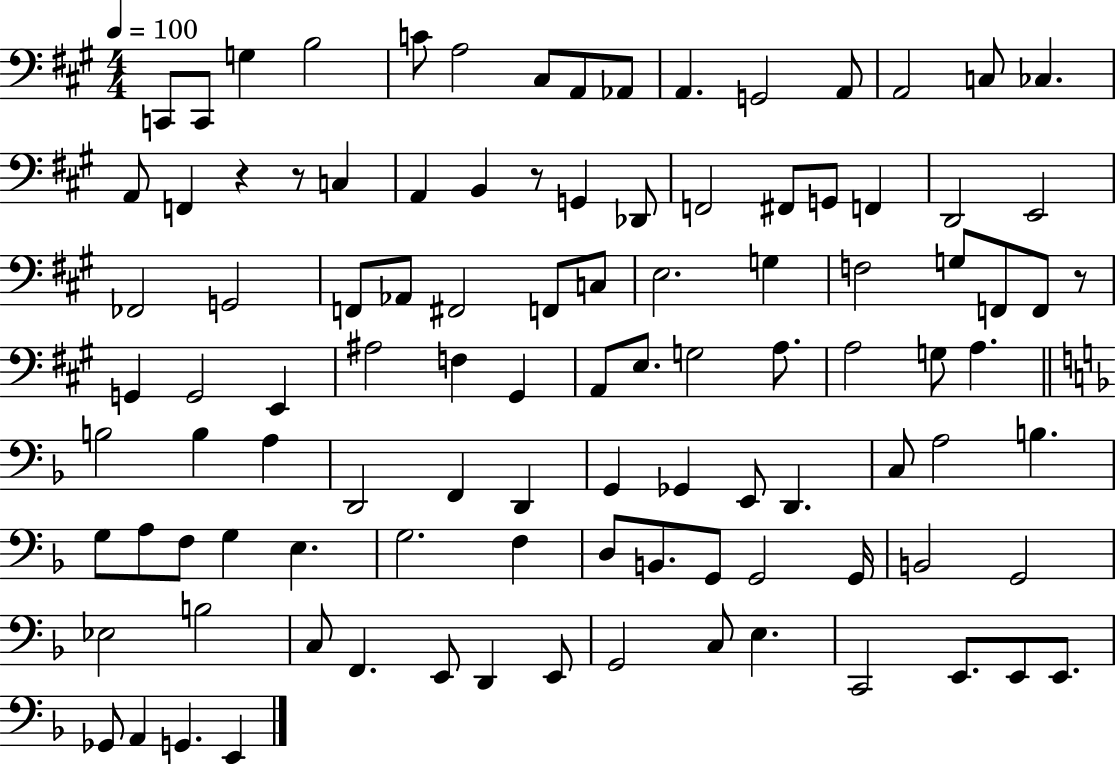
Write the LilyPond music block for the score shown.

{
  \clef bass
  \numericTimeSignature
  \time 4/4
  \key a \major
  \tempo 4 = 100
  c,8 c,8 g4 b2 | c'8 a2 cis8 a,8 aes,8 | a,4. g,2 a,8 | a,2 c8 ces4. | \break a,8 f,4 r4 r8 c4 | a,4 b,4 r8 g,4 des,8 | f,2 fis,8 g,8 f,4 | d,2 e,2 | \break fes,2 g,2 | f,8 aes,8 fis,2 f,8 c8 | e2. g4 | f2 g8 f,8 f,8 r8 | \break g,4 g,2 e,4 | ais2 f4 gis,4 | a,8 e8. g2 a8. | a2 g8 a4. | \break \bar "||" \break \key f \major b2 b4 a4 | d,2 f,4 d,4 | g,4 ges,4 e,8 d,4. | c8 a2 b4. | \break g8 a8 f8 g4 e4. | g2. f4 | d8 b,8. g,8 g,2 g,16 | b,2 g,2 | \break ees2 b2 | c8 f,4. e,8 d,4 e,8 | g,2 c8 e4. | c,2 e,8. e,8 e,8. | \break ges,8 a,4 g,4. e,4 | \bar "|."
}